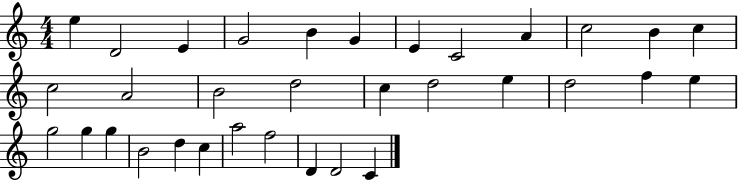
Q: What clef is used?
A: treble